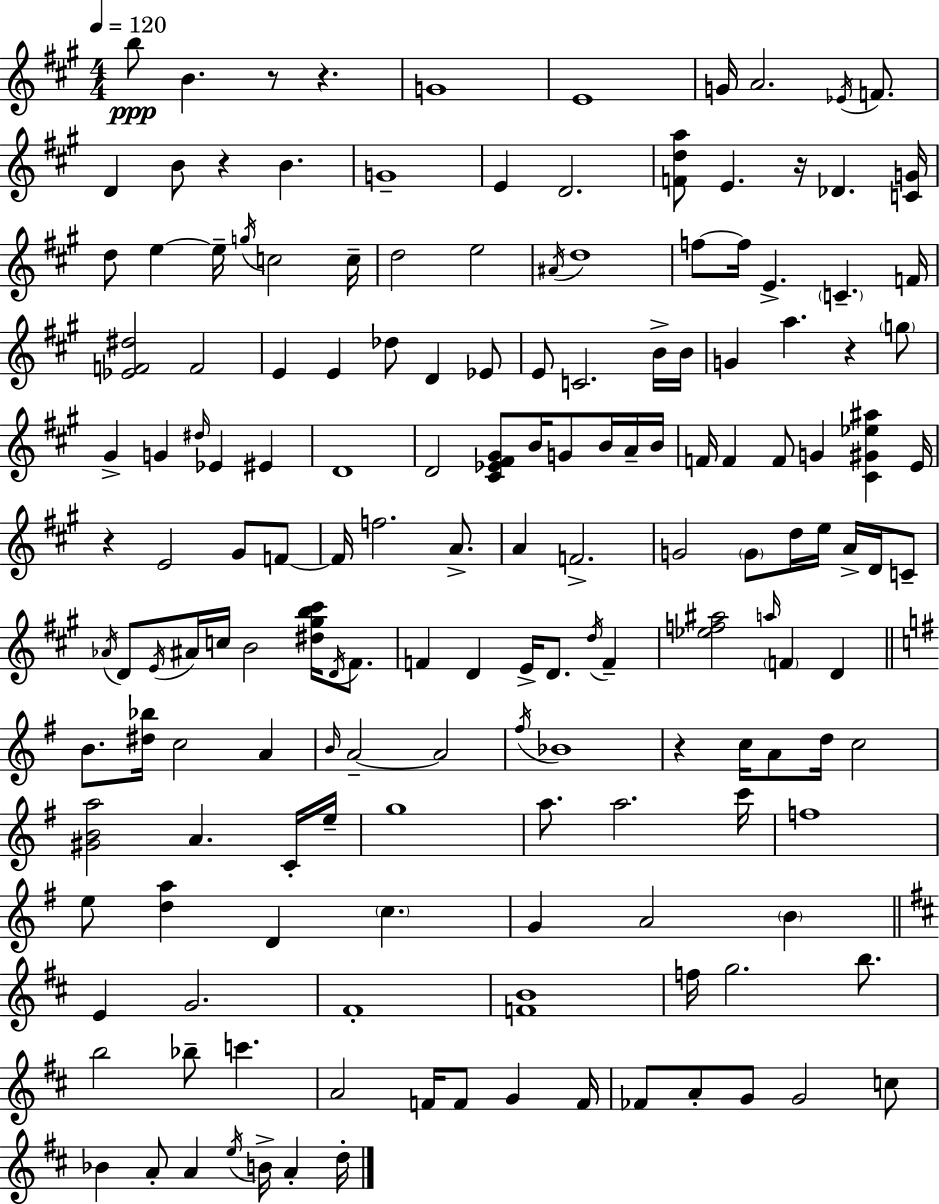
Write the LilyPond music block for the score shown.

{
  \clef treble
  \numericTimeSignature
  \time 4/4
  \key a \major
  \tempo 4 = 120
  b''8\ppp b'4. r8 r4. | g'1 | e'1 | g'16 a'2. \acciaccatura { ees'16 } f'8. | \break d'4 b'8 r4 b'4. | g'1-- | e'4 d'2. | <f' d'' a''>8 e'4. r16 des'4. <c' g'>16 | \break d''8 e''4~ e''16-- \acciaccatura { g''16 } c''2 c''16-- | d''2 e''2 | \acciaccatura { ais'16 } d''1 | f''8~ f''16 e'4.-> \parenthesize c'4.-- f'16 | \break <ees' f' dis''>2 f'2 | e'4 e'4 des''8 d'4 ees'8 | e'8 c'2. b'16-> b'16 | g'4 a''4. r4 \parenthesize g''8 | \break gis'4-> g'4 \grace { dis''16 } ees'4 eis'4 | d'1 | d'2 <cis' ees' fis' gis'>8 b'16 g'8 b'16 a'16-- b'16 | f'16 f'4 f'8 g'4 <cis' gis' ees'' ais''>4 e'16 | \break r4 e'2 gis'8 f'8~ | f'16 f''2. a'8.-> | a'4 f'2.-> | g'2 \parenthesize g'8 d''16 e''16 a'16-> d'16 c'8-- | \break \acciaccatura { aes'16 } d'8 \acciaccatura { e'16 } ais'16 c''16 b'2 <dis'' gis'' b'' cis'''>16 \acciaccatura { d'16 } fis'8. | f'4 d'4 e'16-> d'8. \acciaccatura { d''16 } f'4-- | <ees'' f'' ais''>2 \grace { a''16 } \parenthesize f'4 d'4 | \bar "||" \break \key g \major b'8. <dis'' bes''>16 c''2 a'4 | \grace { b'16 } a'2--~ a'2 | \acciaccatura { fis''16 } bes'1 | r4 c''16 a'8 d''16 c''2 | \break <gis' b' a''>2 a'4. c'16-. e''16-- | g''1 | a''8. a''2. c'''16 | f''1 | \break e''8 <d'' a''>4 d'4 \parenthesize c''4. | g'4 a'2 \parenthesize b'4 | \bar "||" \break \key b \minor e'4 g'2. | fis'1-. | <f' b'>1 | f''16 g''2. b''8. | \break b''2 bes''8-- c'''4. | a'2 f'16 f'8 g'4 f'16 | fes'8 a'8-. g'8 g'2 c''8 | bes'4 a'8-. a'4 \acciaccatura { e''16 } b'16-> a'4-. d''16-. | \break \bar "|."
}